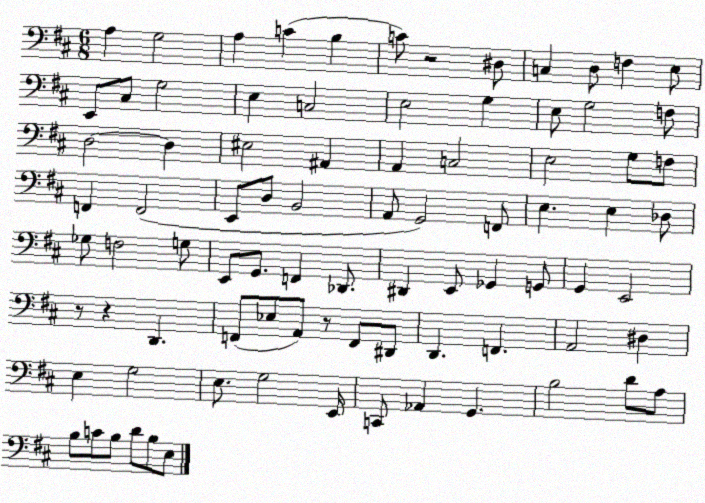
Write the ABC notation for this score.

X:1
T:
M:6/8
L:1/8
K:D clef=bass
A,2 G,4 | A,2 (=C2 B,2 | =C) z4 ^D, | =C,2 D, =F,2 E, |
E,, C, G,4 | E,2 =C,4 | E,4 G,2 | E, G,4 =F, |
D,4- D,2 | ^E,4 ^A,,2 | A,,2 =C,4 | E,4 G, =F, |
=F,,2 (=F,,4 | E,, D, B,,4 | A,, G,,4) =F,, | E,3 E,2 _D, |
_G, =F,4 =G, | E,, G,,3/2 =F,,2 _D,,3/2 | ^D,,2 E,, _G,,2 =G,, | G,,2 E,,4 |
z z2 D,,3 | (=F,, _E, A,,) z =F,, ^D,, | D,,3 =F,,3 | A,,4 ^D,2 |
E,2 G,4 | E,3/2 G,4 E,,/2 | =C,, _A,,2 G,,3 | B,4 D A, |
B, =C B, D B, E, |]